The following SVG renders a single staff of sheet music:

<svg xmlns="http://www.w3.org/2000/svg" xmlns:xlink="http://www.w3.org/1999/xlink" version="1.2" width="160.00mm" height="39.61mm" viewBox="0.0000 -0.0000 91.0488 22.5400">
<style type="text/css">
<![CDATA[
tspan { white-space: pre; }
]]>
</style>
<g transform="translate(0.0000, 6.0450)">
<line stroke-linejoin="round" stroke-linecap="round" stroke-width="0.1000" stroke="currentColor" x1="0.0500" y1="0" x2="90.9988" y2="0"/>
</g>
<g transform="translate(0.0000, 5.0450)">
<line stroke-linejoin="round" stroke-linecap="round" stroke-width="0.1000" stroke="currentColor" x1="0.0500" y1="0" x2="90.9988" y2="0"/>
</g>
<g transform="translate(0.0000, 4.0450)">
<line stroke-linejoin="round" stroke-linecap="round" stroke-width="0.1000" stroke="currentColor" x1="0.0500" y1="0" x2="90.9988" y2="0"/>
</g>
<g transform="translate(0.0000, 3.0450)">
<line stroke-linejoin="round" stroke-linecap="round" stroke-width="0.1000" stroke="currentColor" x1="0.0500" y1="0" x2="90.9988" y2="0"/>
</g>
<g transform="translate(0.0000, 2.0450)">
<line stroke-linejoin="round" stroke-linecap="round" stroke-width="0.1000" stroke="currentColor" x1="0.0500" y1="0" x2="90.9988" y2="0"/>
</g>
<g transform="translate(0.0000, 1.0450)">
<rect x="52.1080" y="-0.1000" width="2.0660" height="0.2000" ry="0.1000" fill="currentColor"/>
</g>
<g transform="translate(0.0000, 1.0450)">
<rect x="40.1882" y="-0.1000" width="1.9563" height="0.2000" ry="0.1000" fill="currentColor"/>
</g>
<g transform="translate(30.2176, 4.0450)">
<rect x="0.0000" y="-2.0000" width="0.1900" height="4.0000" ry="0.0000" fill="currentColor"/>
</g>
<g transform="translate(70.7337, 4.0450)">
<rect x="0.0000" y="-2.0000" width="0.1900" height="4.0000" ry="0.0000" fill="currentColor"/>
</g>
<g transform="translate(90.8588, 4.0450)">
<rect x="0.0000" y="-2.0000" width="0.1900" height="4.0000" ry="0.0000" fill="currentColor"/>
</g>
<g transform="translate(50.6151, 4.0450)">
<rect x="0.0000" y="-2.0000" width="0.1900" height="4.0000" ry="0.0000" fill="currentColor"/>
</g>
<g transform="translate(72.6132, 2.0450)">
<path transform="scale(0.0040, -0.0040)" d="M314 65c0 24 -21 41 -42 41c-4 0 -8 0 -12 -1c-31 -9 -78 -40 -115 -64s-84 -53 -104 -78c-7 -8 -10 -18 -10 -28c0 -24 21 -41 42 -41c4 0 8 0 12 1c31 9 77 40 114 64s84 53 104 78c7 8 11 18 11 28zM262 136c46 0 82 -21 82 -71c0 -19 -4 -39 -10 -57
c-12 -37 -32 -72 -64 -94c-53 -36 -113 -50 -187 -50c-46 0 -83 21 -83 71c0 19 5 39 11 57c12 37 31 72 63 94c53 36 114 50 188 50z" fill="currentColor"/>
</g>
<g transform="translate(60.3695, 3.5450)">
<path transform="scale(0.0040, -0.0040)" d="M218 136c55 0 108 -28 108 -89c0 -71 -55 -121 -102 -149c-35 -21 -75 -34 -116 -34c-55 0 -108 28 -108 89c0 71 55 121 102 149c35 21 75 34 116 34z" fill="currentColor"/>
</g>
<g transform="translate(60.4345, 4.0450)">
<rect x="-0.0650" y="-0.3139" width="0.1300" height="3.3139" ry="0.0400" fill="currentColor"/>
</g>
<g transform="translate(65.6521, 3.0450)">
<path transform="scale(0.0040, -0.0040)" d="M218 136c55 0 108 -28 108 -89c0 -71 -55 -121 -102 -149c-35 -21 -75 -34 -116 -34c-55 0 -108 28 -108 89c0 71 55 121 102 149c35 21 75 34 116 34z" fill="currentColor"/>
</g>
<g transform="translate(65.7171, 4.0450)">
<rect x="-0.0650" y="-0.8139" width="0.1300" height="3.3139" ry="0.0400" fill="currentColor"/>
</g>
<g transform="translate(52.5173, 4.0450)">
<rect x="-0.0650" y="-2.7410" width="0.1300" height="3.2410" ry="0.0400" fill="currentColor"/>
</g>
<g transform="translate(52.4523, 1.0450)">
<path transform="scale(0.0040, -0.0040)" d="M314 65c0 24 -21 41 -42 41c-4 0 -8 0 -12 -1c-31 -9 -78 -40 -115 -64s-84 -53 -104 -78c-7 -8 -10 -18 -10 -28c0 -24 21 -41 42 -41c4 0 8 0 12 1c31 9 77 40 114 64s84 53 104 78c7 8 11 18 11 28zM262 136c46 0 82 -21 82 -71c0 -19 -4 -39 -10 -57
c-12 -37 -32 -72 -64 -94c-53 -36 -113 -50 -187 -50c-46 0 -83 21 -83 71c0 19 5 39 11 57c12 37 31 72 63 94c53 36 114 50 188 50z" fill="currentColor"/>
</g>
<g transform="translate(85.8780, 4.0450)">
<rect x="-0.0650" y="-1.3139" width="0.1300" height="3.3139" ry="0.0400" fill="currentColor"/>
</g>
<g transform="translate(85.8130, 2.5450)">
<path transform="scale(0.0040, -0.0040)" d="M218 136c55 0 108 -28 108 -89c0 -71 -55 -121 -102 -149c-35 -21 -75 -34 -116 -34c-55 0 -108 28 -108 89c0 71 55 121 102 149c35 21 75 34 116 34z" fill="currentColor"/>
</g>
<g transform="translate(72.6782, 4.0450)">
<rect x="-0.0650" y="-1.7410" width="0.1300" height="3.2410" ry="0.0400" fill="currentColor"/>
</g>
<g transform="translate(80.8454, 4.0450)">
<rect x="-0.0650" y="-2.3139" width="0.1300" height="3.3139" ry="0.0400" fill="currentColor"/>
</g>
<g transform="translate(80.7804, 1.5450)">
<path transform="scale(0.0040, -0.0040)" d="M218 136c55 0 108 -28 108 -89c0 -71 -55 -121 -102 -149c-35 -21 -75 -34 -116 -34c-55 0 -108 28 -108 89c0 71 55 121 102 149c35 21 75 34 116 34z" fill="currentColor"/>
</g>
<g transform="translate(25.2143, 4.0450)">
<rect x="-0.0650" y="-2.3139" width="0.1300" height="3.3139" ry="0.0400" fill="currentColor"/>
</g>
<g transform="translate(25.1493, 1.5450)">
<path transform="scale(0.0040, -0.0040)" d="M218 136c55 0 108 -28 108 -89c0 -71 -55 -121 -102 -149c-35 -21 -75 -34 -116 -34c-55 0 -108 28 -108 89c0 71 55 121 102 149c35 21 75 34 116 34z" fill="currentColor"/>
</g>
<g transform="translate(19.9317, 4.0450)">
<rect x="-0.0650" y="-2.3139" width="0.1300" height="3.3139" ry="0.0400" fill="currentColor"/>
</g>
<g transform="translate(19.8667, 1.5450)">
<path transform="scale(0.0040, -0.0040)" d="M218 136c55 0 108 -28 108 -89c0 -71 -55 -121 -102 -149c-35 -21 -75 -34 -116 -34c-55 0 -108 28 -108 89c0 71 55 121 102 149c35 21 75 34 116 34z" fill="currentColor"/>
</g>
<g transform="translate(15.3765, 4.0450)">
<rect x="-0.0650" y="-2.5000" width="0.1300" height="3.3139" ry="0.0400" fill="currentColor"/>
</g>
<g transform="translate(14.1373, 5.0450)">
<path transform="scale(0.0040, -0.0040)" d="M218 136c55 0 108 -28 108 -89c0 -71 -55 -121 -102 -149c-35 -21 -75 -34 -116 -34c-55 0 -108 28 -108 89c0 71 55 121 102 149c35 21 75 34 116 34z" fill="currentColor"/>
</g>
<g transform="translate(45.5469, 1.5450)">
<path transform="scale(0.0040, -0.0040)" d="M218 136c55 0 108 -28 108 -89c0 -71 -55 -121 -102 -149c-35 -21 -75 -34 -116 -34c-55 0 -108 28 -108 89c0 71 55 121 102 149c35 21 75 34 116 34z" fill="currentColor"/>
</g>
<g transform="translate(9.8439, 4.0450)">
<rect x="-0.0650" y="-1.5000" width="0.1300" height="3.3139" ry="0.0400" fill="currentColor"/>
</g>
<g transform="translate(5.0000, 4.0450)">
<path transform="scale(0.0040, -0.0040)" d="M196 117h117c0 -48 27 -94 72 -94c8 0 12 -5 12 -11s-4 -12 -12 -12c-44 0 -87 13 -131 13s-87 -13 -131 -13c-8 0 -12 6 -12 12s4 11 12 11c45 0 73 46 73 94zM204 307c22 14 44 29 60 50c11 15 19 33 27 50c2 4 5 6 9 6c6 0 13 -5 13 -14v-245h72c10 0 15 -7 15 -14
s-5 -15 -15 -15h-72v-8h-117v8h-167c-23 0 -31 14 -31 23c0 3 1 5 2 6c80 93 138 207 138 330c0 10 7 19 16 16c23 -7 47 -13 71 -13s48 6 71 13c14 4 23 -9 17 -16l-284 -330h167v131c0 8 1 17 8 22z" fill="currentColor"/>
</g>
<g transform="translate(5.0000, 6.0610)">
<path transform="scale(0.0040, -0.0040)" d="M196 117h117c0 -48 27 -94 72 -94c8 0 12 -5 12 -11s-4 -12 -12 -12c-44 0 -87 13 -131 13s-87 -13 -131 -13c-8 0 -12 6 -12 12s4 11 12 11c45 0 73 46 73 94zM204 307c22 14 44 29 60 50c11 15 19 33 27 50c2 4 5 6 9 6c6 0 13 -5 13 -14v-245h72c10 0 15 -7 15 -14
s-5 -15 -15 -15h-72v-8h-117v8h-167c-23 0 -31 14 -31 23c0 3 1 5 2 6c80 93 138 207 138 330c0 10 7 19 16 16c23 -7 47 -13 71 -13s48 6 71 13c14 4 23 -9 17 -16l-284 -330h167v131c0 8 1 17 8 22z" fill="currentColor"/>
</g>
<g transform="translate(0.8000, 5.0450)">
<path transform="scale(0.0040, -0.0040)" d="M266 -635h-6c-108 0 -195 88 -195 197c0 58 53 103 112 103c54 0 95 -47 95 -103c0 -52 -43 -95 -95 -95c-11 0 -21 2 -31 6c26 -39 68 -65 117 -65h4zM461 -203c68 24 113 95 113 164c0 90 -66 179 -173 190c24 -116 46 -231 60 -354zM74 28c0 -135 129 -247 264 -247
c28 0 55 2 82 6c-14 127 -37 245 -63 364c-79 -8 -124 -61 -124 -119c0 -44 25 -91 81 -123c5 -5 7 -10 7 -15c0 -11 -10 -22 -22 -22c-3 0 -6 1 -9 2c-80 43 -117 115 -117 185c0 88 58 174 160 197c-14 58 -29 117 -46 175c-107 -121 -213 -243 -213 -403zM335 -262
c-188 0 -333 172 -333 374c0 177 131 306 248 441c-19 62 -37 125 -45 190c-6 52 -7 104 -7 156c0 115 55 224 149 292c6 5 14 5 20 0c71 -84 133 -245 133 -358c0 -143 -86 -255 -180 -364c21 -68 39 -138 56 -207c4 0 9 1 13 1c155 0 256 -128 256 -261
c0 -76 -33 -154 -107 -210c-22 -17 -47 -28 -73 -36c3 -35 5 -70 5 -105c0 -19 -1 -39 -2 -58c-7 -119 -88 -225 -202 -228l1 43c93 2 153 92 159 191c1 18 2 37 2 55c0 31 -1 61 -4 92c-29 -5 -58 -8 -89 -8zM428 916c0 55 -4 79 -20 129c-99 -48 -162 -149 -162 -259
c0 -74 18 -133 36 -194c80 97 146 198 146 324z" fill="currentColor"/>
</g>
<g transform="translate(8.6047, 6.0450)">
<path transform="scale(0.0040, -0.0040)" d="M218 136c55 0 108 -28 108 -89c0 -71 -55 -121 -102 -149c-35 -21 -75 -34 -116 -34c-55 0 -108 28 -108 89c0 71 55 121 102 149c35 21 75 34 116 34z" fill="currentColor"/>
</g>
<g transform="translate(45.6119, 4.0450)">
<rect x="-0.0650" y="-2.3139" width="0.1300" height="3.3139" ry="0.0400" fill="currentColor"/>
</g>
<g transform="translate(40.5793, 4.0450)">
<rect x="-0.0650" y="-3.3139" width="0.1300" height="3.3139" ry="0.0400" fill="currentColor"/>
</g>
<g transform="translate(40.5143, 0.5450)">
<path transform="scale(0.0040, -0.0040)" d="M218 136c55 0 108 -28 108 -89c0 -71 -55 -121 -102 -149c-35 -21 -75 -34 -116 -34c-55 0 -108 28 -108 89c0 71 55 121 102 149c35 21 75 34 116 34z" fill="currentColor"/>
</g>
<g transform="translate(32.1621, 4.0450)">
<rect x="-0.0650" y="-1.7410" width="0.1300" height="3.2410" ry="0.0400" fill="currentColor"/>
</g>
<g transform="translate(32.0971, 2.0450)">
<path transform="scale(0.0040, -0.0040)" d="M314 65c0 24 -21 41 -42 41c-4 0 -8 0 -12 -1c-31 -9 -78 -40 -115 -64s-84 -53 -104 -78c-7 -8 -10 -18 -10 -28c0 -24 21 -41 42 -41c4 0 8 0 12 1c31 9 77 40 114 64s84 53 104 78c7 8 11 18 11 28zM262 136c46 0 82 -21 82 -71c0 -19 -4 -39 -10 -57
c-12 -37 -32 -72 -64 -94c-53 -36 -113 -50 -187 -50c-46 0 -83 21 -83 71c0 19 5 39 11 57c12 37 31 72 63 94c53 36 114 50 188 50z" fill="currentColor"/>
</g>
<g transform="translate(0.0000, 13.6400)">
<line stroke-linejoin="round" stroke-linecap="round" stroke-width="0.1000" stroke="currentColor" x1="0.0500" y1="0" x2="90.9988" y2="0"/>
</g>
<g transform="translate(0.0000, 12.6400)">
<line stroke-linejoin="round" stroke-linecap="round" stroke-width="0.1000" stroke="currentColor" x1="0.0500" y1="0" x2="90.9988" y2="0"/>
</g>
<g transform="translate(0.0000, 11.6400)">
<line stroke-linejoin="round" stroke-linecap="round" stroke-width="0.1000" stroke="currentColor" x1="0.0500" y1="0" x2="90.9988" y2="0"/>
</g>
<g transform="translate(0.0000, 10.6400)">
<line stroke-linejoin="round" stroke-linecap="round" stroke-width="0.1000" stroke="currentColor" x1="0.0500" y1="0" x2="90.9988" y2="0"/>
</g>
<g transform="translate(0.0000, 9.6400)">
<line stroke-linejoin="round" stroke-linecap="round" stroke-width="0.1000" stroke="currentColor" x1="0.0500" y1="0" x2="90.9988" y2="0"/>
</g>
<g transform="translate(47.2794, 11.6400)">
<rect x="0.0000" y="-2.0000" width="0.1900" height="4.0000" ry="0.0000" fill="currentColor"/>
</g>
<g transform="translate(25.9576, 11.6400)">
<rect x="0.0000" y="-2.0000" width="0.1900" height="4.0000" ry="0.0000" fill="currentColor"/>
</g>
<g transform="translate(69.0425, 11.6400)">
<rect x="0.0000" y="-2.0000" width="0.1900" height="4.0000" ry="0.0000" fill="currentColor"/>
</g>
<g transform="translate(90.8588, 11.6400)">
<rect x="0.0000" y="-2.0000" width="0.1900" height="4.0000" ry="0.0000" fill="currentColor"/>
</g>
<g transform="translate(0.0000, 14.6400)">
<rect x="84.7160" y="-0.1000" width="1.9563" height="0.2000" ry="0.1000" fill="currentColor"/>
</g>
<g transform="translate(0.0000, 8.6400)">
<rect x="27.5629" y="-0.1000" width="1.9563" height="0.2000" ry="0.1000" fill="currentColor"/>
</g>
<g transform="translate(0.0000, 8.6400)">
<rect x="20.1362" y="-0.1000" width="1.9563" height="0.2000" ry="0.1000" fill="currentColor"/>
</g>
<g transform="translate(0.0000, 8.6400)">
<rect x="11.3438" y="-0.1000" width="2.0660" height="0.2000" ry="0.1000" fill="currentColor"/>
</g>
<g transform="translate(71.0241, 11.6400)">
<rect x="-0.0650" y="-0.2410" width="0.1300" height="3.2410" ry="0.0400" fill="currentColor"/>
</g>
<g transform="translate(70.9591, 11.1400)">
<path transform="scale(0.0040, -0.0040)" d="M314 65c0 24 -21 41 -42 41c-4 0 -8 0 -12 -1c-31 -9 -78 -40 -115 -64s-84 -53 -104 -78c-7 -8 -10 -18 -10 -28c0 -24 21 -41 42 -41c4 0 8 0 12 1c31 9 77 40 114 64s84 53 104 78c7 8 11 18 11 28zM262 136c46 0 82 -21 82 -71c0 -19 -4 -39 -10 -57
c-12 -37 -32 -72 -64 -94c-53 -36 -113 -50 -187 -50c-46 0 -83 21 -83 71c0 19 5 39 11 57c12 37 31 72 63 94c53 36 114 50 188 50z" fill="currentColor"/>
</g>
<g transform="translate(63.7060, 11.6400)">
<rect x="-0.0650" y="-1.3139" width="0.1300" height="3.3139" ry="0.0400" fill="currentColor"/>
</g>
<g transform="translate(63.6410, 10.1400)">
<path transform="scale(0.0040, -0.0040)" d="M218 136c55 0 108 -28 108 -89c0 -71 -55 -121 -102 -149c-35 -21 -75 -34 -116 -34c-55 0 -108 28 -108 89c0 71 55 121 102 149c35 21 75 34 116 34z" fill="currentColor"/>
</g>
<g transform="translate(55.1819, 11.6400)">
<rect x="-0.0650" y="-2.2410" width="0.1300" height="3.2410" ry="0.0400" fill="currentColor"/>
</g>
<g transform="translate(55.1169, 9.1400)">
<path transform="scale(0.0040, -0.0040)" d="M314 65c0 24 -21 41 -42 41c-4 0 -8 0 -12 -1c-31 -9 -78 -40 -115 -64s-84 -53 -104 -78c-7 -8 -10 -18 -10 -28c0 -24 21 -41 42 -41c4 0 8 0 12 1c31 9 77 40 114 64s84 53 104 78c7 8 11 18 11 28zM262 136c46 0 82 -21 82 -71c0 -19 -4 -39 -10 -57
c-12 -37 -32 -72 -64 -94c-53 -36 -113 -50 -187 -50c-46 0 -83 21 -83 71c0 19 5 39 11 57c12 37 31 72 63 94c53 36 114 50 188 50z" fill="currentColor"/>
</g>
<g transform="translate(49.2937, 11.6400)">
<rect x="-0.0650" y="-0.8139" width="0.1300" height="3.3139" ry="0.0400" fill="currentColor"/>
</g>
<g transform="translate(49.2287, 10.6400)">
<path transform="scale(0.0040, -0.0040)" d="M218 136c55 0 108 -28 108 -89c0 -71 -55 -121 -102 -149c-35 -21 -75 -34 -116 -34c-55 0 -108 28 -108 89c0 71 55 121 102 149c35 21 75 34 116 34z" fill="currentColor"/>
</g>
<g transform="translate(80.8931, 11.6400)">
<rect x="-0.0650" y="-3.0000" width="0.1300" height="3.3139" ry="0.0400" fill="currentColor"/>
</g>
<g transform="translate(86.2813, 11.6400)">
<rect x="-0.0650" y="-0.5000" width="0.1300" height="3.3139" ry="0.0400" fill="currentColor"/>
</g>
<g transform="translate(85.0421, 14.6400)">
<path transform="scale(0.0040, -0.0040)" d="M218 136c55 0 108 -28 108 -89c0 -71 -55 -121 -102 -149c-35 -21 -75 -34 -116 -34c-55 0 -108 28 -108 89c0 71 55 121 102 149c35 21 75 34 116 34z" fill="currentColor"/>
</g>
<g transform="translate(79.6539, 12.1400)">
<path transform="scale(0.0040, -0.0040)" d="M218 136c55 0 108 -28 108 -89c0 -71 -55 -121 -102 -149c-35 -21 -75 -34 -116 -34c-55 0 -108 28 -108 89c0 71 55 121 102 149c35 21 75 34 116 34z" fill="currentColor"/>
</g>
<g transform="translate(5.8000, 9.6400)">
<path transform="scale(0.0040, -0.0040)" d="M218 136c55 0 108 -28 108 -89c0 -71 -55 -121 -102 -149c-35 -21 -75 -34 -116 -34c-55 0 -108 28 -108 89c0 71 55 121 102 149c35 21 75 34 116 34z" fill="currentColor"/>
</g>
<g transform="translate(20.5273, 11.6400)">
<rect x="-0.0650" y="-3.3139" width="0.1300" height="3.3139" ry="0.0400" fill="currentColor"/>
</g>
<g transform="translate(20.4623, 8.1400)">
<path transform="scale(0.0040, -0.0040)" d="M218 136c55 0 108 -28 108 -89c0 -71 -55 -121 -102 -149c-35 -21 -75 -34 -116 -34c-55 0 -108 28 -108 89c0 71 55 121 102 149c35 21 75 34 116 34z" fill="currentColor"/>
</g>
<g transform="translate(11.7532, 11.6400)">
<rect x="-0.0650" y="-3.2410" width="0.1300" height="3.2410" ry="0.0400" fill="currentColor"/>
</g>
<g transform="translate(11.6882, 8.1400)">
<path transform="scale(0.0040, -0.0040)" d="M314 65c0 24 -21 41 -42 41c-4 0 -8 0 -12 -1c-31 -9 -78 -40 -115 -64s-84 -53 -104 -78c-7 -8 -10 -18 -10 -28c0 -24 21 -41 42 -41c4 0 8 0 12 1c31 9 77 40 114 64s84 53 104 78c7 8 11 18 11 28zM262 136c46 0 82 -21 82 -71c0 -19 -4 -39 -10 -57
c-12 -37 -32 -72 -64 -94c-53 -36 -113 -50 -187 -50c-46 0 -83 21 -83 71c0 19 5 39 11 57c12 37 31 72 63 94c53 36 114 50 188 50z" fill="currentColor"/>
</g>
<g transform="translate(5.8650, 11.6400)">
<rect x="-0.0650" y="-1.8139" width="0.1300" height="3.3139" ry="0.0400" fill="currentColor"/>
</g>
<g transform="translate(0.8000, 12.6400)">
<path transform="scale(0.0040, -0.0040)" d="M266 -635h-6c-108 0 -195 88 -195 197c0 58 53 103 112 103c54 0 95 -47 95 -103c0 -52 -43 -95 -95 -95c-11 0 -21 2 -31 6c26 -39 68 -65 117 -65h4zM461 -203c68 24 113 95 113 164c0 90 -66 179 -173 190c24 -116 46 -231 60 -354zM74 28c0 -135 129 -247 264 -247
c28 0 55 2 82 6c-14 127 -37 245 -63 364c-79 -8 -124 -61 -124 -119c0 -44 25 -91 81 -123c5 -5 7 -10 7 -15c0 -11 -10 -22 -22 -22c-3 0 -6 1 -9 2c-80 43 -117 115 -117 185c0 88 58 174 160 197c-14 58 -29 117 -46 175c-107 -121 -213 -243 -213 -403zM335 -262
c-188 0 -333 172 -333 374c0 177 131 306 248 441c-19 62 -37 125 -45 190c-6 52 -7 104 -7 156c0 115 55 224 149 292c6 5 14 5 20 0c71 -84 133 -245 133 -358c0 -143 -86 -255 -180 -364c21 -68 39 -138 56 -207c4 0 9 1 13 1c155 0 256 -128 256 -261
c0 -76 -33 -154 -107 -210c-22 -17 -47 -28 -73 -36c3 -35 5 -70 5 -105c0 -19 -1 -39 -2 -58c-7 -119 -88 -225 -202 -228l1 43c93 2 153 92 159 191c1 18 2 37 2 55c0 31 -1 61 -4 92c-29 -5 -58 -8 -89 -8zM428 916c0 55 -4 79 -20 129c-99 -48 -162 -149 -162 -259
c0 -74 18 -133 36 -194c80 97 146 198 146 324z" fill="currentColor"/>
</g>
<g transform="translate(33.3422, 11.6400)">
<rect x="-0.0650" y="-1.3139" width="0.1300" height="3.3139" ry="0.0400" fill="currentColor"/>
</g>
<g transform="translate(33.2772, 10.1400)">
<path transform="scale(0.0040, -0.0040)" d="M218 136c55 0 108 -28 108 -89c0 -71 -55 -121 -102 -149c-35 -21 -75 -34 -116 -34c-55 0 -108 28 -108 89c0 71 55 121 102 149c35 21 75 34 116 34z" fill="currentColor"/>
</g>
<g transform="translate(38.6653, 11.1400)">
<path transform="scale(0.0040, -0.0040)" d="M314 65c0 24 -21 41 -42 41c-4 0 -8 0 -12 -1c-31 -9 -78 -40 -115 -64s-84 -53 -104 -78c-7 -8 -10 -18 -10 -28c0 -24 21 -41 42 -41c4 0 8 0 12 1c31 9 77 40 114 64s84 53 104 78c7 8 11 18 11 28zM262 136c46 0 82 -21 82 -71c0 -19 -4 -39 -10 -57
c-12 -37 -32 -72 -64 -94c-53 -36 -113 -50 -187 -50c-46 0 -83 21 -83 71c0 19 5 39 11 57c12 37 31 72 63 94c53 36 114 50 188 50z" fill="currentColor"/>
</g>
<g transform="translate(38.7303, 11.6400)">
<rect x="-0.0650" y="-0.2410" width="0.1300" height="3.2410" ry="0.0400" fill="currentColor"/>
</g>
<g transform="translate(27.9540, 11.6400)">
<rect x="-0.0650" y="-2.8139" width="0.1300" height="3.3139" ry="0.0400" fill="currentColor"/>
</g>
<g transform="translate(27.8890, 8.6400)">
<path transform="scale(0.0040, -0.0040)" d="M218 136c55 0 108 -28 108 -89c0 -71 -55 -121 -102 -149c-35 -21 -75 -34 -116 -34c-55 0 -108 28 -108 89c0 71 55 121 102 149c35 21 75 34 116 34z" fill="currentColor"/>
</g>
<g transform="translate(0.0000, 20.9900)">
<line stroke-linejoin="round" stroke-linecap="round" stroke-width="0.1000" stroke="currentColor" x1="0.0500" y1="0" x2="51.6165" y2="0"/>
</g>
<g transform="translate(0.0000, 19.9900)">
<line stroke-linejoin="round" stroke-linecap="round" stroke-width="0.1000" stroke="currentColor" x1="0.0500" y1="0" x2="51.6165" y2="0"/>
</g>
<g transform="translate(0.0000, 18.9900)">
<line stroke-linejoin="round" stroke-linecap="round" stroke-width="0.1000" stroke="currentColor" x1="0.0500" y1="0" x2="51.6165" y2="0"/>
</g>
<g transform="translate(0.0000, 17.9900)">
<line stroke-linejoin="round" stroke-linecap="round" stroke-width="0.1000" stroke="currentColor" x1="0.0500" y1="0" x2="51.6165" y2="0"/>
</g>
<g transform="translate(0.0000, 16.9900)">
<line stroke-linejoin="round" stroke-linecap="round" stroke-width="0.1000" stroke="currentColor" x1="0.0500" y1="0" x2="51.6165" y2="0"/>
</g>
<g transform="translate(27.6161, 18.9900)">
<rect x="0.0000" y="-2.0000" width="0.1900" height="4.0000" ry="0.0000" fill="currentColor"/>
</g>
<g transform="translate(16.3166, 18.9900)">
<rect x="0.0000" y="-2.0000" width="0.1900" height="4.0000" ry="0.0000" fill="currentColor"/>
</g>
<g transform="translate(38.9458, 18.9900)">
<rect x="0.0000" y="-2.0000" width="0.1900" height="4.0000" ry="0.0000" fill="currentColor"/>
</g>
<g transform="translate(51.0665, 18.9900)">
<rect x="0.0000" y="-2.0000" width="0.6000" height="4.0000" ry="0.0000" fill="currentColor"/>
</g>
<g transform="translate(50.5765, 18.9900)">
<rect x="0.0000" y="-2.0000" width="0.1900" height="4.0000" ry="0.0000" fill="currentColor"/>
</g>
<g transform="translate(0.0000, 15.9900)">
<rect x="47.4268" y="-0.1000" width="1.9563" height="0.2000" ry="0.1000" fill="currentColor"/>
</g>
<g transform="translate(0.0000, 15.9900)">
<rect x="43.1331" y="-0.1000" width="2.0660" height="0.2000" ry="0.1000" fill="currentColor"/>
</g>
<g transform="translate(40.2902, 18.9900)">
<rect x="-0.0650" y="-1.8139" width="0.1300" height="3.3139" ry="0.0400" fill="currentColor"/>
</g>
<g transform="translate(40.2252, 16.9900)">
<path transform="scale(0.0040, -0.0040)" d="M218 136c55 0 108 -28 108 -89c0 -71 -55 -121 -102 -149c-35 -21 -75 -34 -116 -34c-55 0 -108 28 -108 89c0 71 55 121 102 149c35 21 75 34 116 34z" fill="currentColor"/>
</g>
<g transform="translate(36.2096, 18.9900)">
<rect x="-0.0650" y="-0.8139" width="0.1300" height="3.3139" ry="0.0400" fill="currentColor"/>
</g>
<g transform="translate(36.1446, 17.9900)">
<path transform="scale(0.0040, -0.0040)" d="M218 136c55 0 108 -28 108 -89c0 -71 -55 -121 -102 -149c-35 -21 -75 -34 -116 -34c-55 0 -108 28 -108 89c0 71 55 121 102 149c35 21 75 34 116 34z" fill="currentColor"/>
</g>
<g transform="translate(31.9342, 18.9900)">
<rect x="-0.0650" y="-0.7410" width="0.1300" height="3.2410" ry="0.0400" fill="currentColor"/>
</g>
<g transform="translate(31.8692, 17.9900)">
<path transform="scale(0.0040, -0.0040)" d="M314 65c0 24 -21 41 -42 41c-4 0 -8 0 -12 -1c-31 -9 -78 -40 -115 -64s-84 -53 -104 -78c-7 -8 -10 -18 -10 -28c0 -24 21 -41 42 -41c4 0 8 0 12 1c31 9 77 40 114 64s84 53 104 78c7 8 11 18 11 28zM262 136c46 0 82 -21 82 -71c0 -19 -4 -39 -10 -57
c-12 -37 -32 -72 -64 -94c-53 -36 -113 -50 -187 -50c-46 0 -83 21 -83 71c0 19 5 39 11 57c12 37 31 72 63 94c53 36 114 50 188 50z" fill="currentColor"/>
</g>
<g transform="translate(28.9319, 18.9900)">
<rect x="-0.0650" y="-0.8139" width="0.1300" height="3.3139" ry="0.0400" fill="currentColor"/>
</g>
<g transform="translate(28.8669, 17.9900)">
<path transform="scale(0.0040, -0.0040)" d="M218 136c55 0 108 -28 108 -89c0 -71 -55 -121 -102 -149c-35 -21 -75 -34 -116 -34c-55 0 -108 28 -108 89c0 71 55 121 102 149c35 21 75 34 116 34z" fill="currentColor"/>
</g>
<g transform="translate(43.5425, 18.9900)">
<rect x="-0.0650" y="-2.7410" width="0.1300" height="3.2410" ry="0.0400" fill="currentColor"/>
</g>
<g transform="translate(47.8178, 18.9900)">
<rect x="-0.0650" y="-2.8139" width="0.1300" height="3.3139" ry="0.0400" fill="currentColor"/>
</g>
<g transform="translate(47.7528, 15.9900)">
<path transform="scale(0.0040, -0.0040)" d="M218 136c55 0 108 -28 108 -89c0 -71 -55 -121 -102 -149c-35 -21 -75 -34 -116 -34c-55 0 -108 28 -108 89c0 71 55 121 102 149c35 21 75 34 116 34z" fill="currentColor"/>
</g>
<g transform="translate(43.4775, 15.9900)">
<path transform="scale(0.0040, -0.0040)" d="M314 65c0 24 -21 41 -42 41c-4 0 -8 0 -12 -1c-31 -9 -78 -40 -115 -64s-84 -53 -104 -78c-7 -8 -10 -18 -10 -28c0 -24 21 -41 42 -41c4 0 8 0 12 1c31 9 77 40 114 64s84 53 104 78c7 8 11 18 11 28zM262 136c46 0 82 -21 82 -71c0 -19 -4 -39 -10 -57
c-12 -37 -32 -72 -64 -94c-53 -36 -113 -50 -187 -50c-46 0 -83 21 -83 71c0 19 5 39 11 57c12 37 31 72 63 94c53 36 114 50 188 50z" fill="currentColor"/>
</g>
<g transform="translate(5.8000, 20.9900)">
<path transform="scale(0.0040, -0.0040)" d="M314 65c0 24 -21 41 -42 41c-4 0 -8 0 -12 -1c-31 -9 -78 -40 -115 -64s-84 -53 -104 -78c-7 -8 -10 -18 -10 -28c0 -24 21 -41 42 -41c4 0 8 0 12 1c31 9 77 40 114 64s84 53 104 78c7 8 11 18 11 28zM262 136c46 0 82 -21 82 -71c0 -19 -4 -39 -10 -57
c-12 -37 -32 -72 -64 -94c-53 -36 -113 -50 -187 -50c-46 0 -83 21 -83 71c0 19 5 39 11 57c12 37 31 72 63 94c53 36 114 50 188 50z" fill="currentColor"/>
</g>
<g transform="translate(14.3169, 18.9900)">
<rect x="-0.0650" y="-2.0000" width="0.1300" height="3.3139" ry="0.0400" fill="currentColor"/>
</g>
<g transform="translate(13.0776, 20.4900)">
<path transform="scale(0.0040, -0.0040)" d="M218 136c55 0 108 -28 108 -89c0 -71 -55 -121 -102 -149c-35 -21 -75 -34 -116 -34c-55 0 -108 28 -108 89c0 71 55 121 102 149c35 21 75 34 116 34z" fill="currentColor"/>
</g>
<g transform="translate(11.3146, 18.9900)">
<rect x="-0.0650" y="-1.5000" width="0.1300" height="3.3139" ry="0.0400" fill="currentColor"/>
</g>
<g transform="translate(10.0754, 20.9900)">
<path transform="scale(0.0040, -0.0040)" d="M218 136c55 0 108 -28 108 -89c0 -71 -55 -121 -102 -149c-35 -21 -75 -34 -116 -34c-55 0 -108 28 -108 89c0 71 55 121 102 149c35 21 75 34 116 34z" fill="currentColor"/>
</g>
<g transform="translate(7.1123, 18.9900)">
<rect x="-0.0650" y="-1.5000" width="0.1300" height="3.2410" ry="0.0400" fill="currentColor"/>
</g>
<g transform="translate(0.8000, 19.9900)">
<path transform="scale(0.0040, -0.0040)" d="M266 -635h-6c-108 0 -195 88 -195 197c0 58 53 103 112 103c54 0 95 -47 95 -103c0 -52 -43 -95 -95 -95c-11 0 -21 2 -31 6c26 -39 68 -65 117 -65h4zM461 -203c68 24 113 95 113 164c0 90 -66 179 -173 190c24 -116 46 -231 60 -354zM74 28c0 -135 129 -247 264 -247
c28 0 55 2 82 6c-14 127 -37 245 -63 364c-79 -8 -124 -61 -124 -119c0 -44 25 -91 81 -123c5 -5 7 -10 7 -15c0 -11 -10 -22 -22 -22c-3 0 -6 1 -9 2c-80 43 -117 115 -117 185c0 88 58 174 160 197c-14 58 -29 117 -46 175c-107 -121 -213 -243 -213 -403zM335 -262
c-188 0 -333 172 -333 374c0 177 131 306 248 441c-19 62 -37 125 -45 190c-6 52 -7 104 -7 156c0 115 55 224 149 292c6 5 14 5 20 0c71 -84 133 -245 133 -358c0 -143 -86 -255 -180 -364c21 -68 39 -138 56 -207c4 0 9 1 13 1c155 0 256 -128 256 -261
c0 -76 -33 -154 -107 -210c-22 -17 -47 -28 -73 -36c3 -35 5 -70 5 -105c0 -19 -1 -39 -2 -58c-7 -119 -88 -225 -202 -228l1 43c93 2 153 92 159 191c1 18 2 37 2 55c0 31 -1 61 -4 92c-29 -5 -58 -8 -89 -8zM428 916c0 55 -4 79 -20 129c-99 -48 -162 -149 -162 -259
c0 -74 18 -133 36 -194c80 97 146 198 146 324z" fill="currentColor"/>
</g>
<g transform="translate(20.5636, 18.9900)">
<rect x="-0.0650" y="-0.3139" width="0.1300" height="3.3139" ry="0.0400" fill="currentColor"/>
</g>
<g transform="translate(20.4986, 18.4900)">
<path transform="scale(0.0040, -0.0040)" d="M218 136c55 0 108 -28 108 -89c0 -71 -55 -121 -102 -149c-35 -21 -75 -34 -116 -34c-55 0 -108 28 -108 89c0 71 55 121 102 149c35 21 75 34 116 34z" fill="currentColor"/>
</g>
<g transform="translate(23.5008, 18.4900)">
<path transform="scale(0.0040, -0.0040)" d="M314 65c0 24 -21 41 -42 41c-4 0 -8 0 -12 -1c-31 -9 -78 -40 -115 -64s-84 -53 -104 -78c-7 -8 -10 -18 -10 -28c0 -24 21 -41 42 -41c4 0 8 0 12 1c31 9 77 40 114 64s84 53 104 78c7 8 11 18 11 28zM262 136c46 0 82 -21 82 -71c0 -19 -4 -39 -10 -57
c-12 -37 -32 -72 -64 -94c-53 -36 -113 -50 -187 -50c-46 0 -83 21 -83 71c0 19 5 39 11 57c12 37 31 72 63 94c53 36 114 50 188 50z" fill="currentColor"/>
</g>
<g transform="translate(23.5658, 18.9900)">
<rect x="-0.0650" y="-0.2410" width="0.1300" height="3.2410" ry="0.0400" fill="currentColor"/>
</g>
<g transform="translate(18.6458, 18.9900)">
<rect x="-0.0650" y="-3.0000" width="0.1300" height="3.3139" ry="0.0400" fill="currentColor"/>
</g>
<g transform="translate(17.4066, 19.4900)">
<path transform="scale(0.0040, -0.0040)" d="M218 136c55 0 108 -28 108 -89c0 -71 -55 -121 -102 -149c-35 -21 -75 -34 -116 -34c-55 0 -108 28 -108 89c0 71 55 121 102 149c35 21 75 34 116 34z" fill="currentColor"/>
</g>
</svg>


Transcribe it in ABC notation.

X:1
T:
M:4/4
L:1/8
K:C
E2 G2 g2 g2 | f4 b2 g2 | a4 c2 d2 | f4 g2 e2 |
f2 b4 b2 | a2 e2 c4 | d2 g4 e2 | c4 A2 C2 |
E4 E2 F2 | A2 c2 c4 | d2 d4 d2 | f2 a4 a2 |]